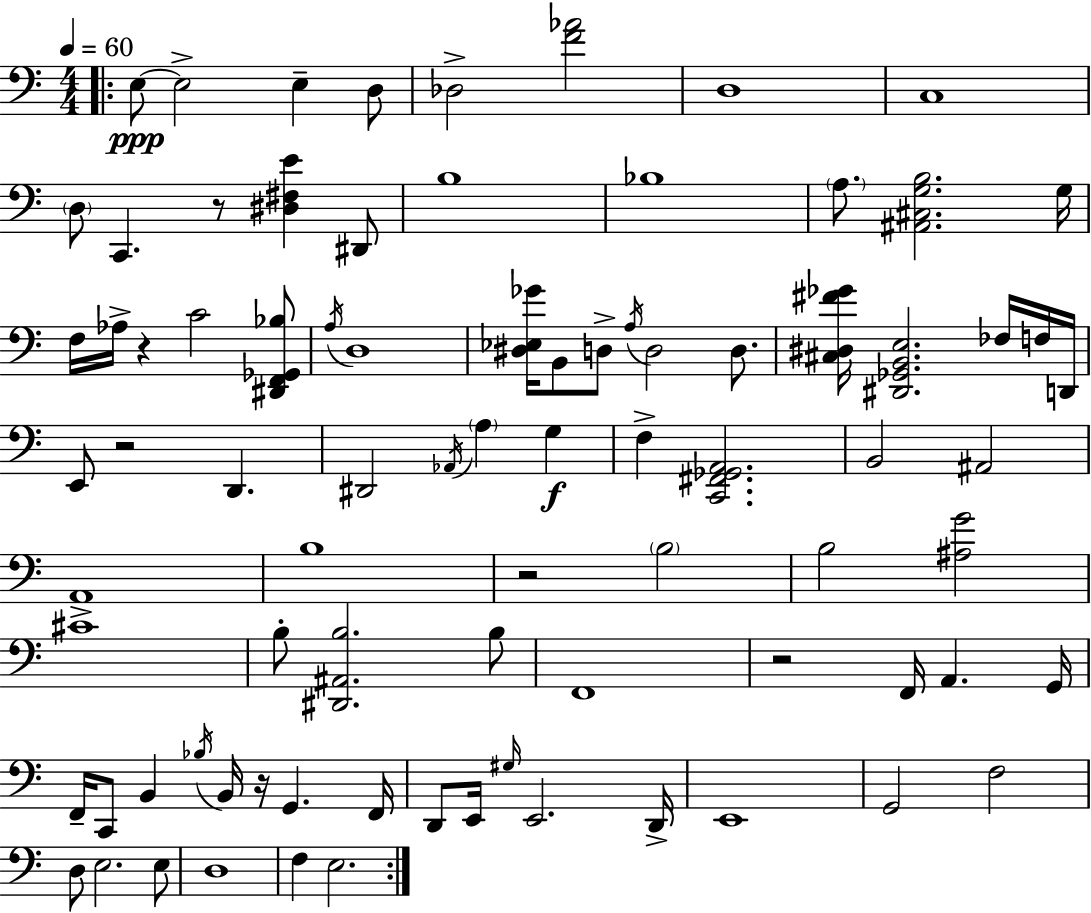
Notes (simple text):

E3/e E3/h E3/q D3/e Db3/h [F4,Ab4]/h D3/w C3/w D3/e C2/q. R/e [D#3,F#3,E4]/q D#2/e B3/w Bb3/w A3/e. [A#2,C#3,G3,B3]/h. G3/s F3/s Ab3/s R/q C4/h [D#2,F2,Gb2,Bb3]/e {A3/s} D3/w [D#3,Eb3,Gb4]/s B2/e D3/e {A3/s} D3/h D3/e. [C#3,D#3,F#4,Gb4]/s [D#2,Gb2,B2,E3]/h. Fb3/s F3/s D2/s E2/e R/h D2/q. D#2/h {Ab2/s} A3/q G3/q F3/q [C2,F#2,Gb2,A2]/h. B2/h A#2/h A2/w B3/w R/h B3/h B3/h [A#3,G4]/h C#4/w B3/e [D#2,A#2,B3]/h. B3/e F2/w R/h F2/s A2/q. G2/s F2/s C2/e B2/q {Bb3/s} B2/s R/s G2/q. F2/s D2/e E2/s {G#3/s} E2/h. D2/s E2/w G2/h F3/h D3/e E3/h. E3/e D3/w F3/q E3/h.